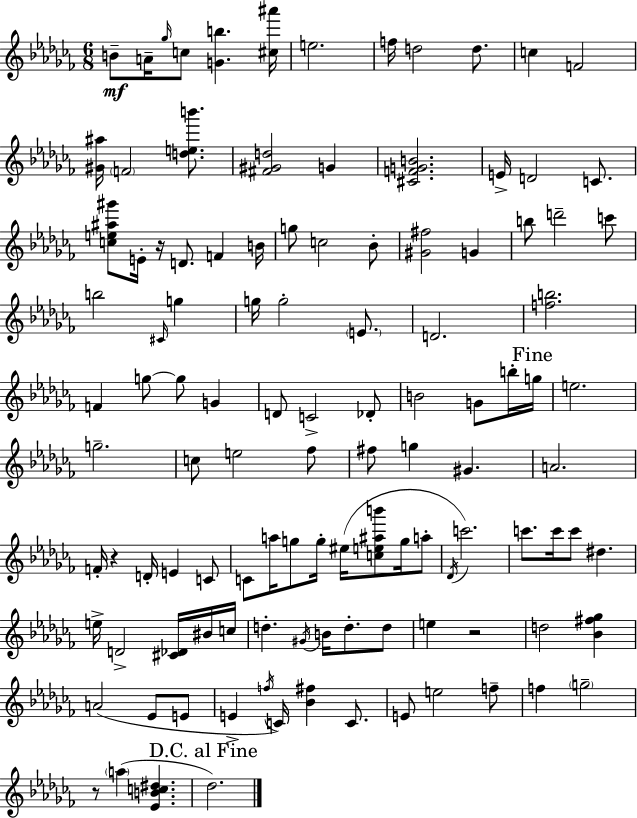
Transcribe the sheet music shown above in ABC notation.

X:1
T:
M:6/8
L:1/8
K:Abm
!mf!!tenuto!=B !tenuto!=A/2 {g/2} =c [=G=b]3 [^c^a']/2 | =e6 | =f/2 =d4 =d3/2 | =c2 =F4 |
[^G^a]/2 =F4 [=d=e=b']3/2 | [^F^G=d]4 =G2 | [^C=F=G=B]6 | !accent!=E/2 =D4 =C3/2 |
[=c=e^a^g'] .=E/2 z/2 =D3/2 =F2 =B/2 | =g =c4 .B | [^G^f]4 =G2 | =b !tenuto!=d'4 =c' |
=b4 {^C/2} =g2 | =g/2 .=g4 =E3/2 | =D6 | [=f=b]6 |
=F2 =g- =g =G2 | =D !accent!=C4 ._D | =B4 =G .=b/2 =g/2 "^Fine"| =e6 |
!tenuto!=g6 | =c =e4 f | ^f =g2 ^G3 | =A6 |
.=F/2 z2 .=D/2 =E2 =C | =C =a/2 =g .=g/2 (^e/2 [=c=e^a=b'] =g/2 .=a | {/D/2} =c'6) | =c'3/2 =c'/2 =c' ^d3 |
!accent!=e/2 !accent!=D4 [^C_D]/2 ^B/2 =c/2 | .=d3 {/^G/2} =B/2 .=d3/2 =d | =e2 z4 | =d4 [B^fg]2 |
(=A4 E =E | !accent!=E2 {/=f/2} =C/2) [B^f]2 =C3/2 | =E =e4 !tenuto!=f | =f2 !tenuto!=g4 |
z (=a2 [E=B=c^d]3 | d6) "^D.C. al Fine"|]